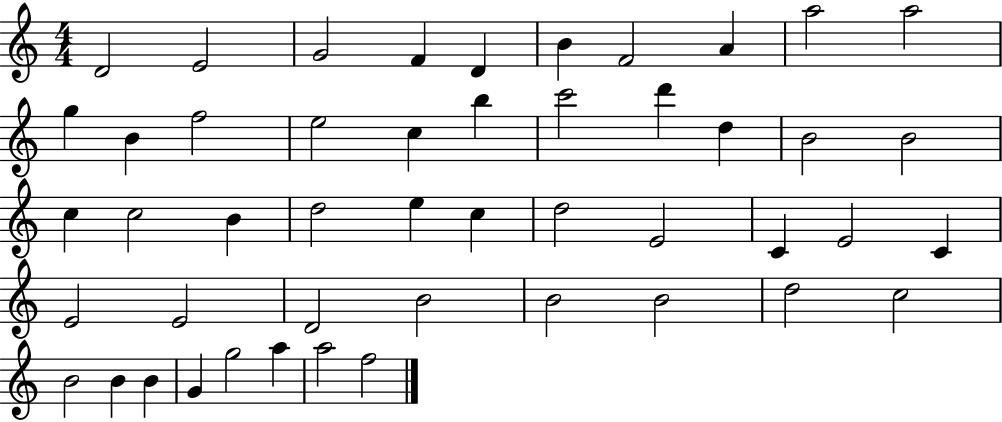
X:1
T:
M:4/4
L:1/8
K:C
D4 E4 | G4 F2 D2 | B2 F4 A2 | a4 a4 |
g2 B2 f4 | e4 c2 b2 | c'4 d'2 d2 | B4 B4 |
c2 c4 B2 | d4 e2 c2 | d4 E4 | C2 E4 C2 |
E4 E4 | D4 B4 | B4 B4 | d4 c4 |
B4 B2 B2 | G2 g4 a2 | a4 f4 |]